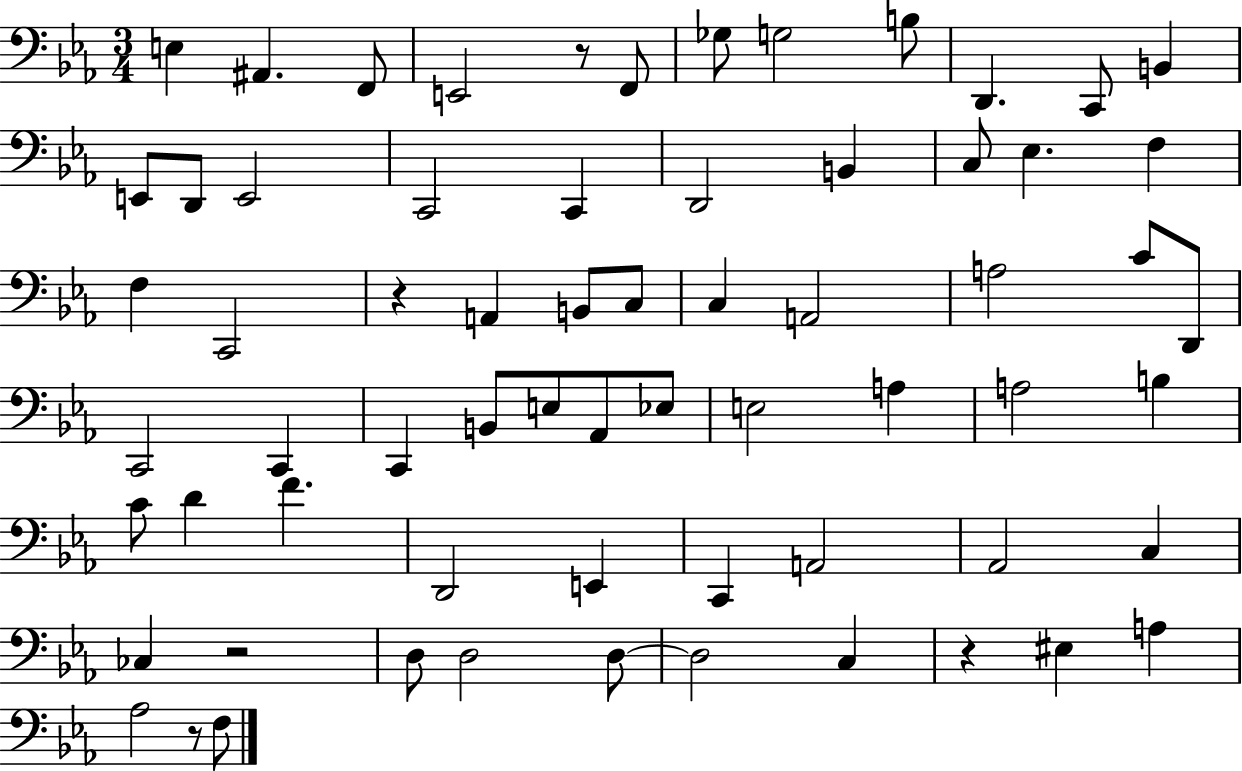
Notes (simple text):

E3/q A#2/q. F2/e E2/h R/e F2/e Gb3/e G3/h B3/e D2/q. C2/e B2/q E2/e D2/e E2/h C2/h C2/q D2/h B2/q C3/e Eb3/q. F3/q F3/q C2/h R/q A2/q B2/e C3/e C3/q A2/h A3/h C4/e D2/e C2/h C2/q C2/q B2/e E3/e Ab2/e Eb3/e E3/h A3/q A3/h B3/q C4/e D4/q F4/q. D2/h E2/q C2/q A2/h Ab2/h C3/q Cb3/q R/h D3/e D3/h D3/e D3/h C3/q R/q E#3/q A3/q Ab3/h R/e F3/e